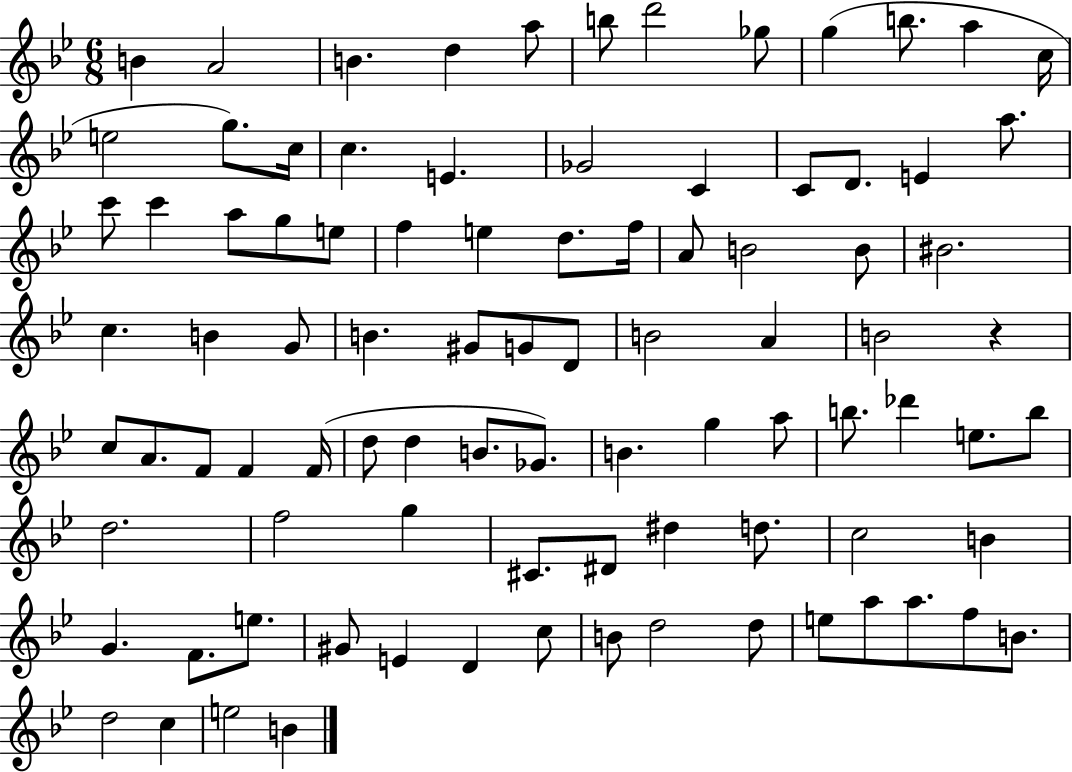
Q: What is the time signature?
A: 6/8